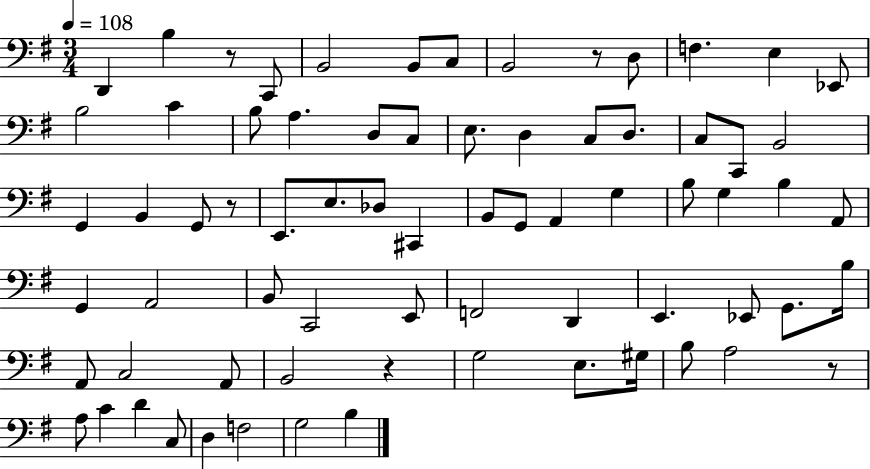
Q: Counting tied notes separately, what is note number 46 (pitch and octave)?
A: D2